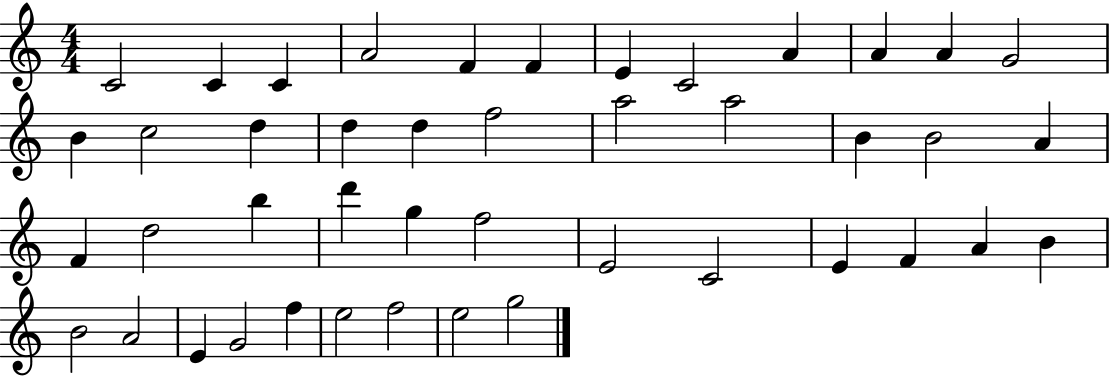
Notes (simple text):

C4/h C4/q C4/q A4/h F4/q F4/q E4/q C4/h A4/q A4/q A4/q G4/h B4/q C5/h D5/q D5/q D5/q F5/h A5/h A5/h B4/q B4/h A4/q F4/q D5/h B5/q D6/q G5/q F5/h E4/h C4/h E4/q F4/q A4/q B4/q B4/h A4/h E4/q G4/h F5/q E5/h F5/h E5/h G5/h